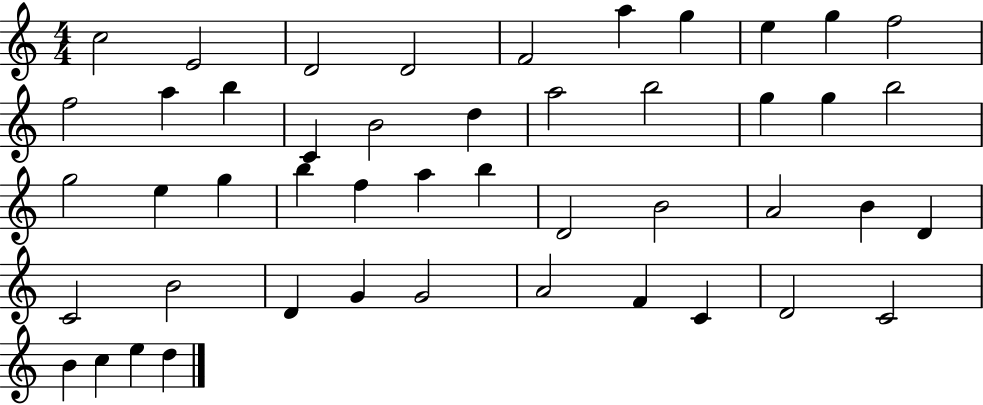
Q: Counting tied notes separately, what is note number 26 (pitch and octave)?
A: F5